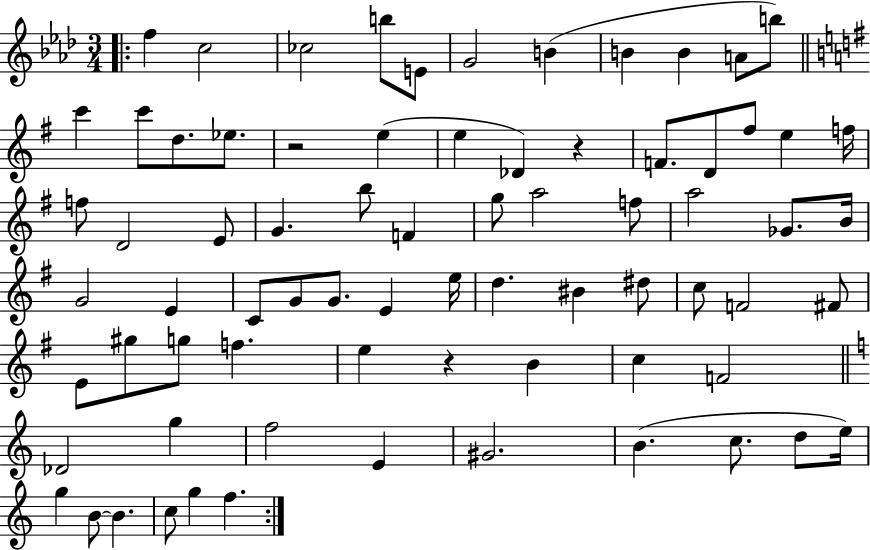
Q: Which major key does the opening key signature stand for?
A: Ab major